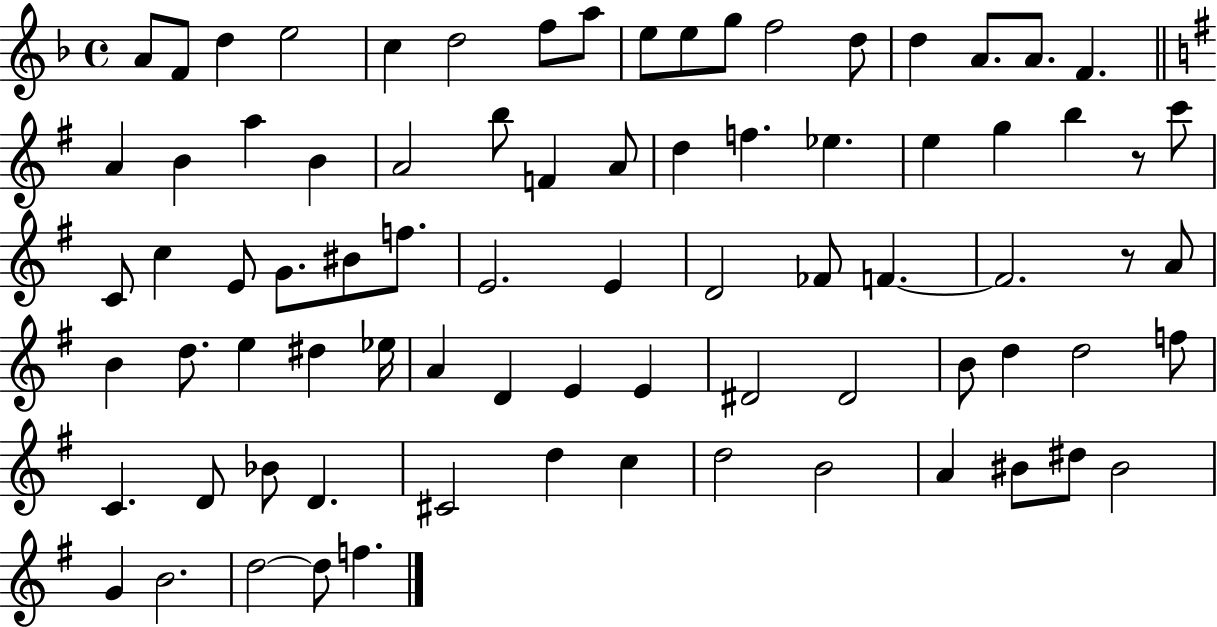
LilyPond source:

{
  \clef treble
  \time 4/4
  \defaultTimeSignature
  \key f \major
  a'8 f'8 d''4 e''2 | c''4 d''2 f''8 a''8 | e''8 e''8 g''8 f''2 d''8 | d''4 a'8. a'8. f'4. | \break \bar "||" \break \key g \major a'4 b'4 a''4 b'4 | a'2 b''8 f'4 a'8 | d''4 f''4. ees''4. | e''4 g''4 b''4 r8 c'''8 | \break c'8 c''4 e'8 g'8. bis'8 f''8. | e'2. e'4 | d'2 fes'8 f'4.~ | f'2. r8 a'8 | \break b'4 d''8. e''4 dis''4 ees''16 | a'4 d'4 e'4 e'4 | dis'2 dis'2 | b'8 d''4 d''2 f''8 | \break c'4. d'8 bes'8 d'4. | cis'2 d''4 c''4 | d''2 b'2 | a'4 bis'8 dis''8 bis'2 | \break g'4 b'2. | d''2~ d''8 f''4. | \bar "|."
}